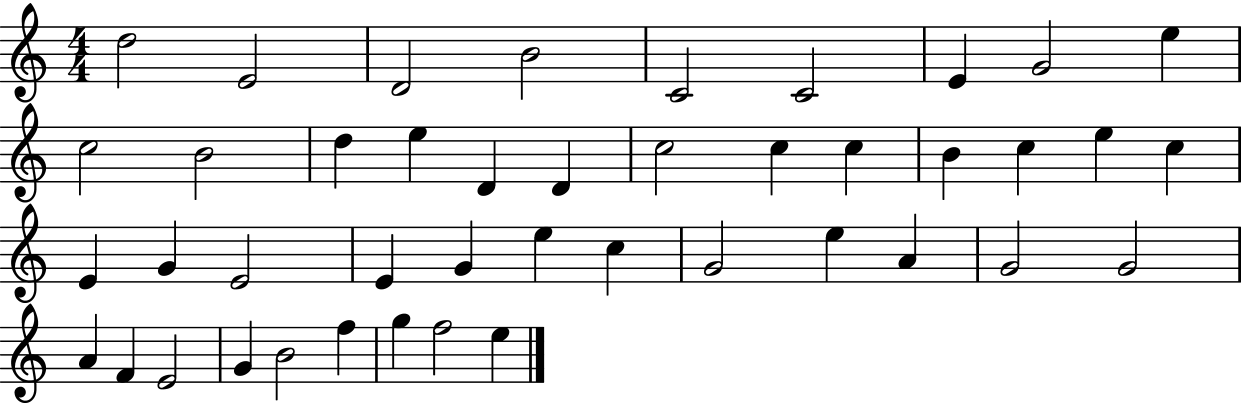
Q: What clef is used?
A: treble